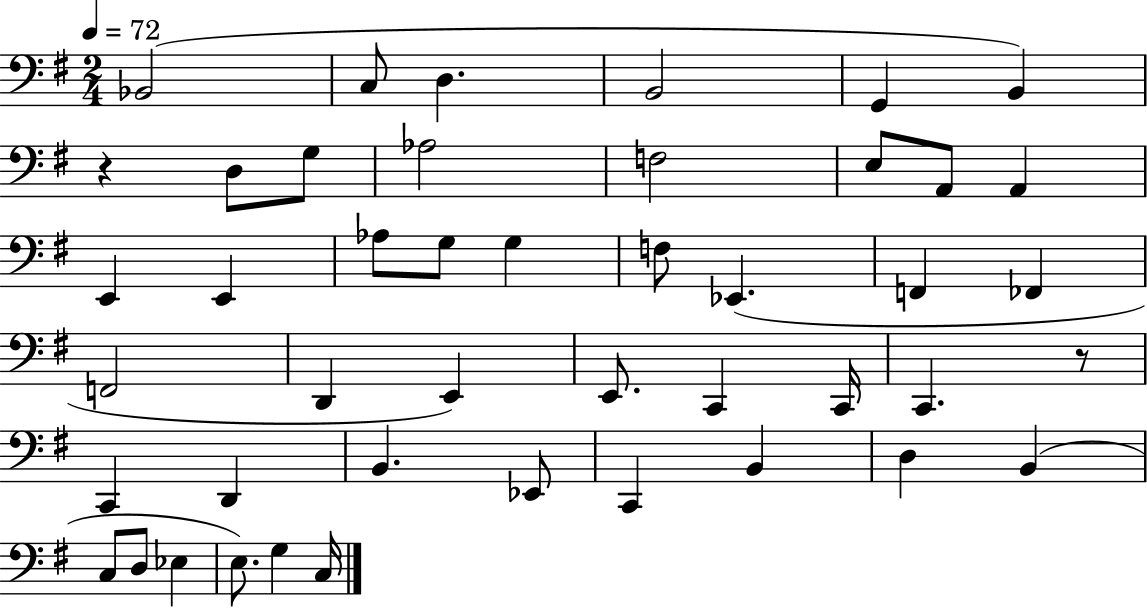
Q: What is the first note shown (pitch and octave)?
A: Bb2